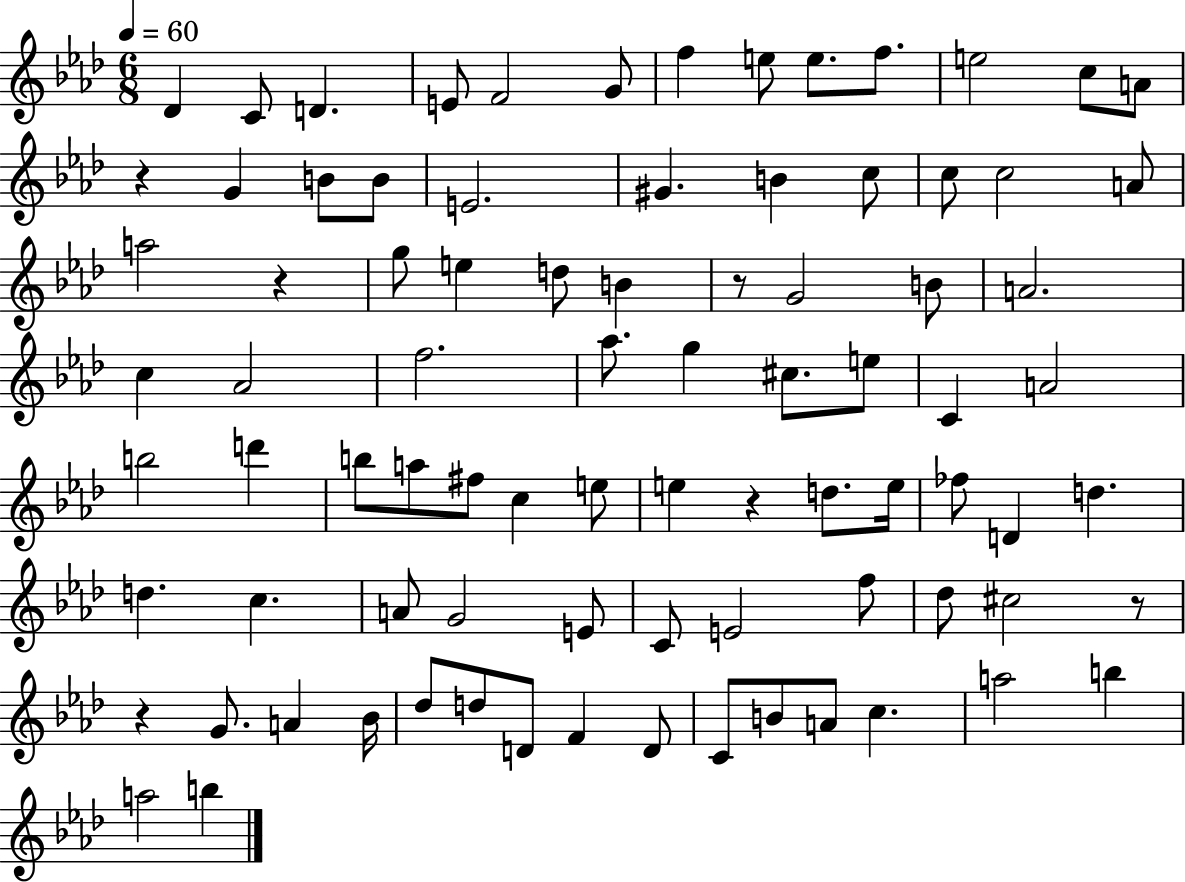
{
  \clef treble
  \numericTimeSignature
  \time 6/8
  \key aes \major
  \tempo 4 = 60
  des'4 c'8 d'4. | e'8 f'2 g'8 | f''4 e''8 e''8. f''8. | e''2 c''8 a'8 | \break r4 g'4 b'8 b'8 | e'2. | gis'4. b'4 c''8 | c''8 c''2 a'8 | \break a''2 r4 | g''8 e''4 d''8 b'4 | r8 g'2 b'8 | a'2. | \break c''4 aes'2 | f''2. | aes''8. g''4 cis''8. e''8 | c'4 a'2 | \break b''2 d'''4 | b''8 a''8 fis''8 c''4 e''8 | e''4 r4 d''8. e''16 | fes''8 d'4 d''4. | \break d''4. c''4. | a'8 g'2 e'8 | c'8 e'2 f''8 | des''8 cis''2 r8 | \break r4 g'8. a'4 bes'16 | des''8 d''8 d'8 f'4 d'8 | c'8 b'8 a'8 c''4. | a''2 b''4 | \break a''2 b''4 | \bar "|."
}